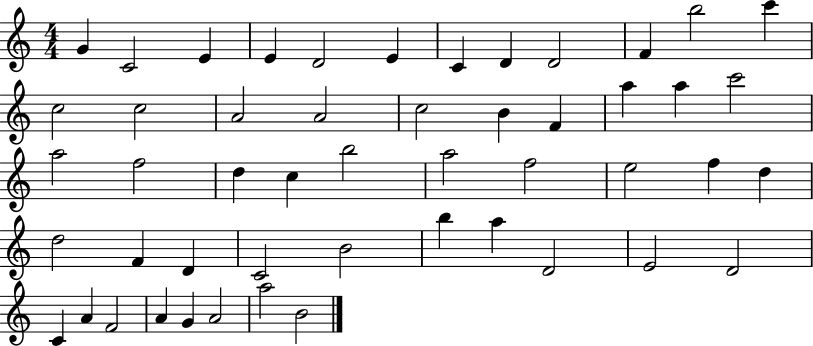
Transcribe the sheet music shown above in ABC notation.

X:1
T:
M:4/4
L:1/8
K:C
G2 C4 E2 | E2 D4 E2 | C2 D2 D4 | F2 b4 c'2 |
c4 c4 | A4 A4 | c4 B2 F2 | a2 a2 c'4 |
a4 f4 | d2 c2 b4 | a4 f4 | e4 f2 d2 |
d4 F2 D2 | C4 B4 | b2 a2 D4 | E4 D4 |
C2 A2 F4 | A2 G2 A4 | a4 B4 |]